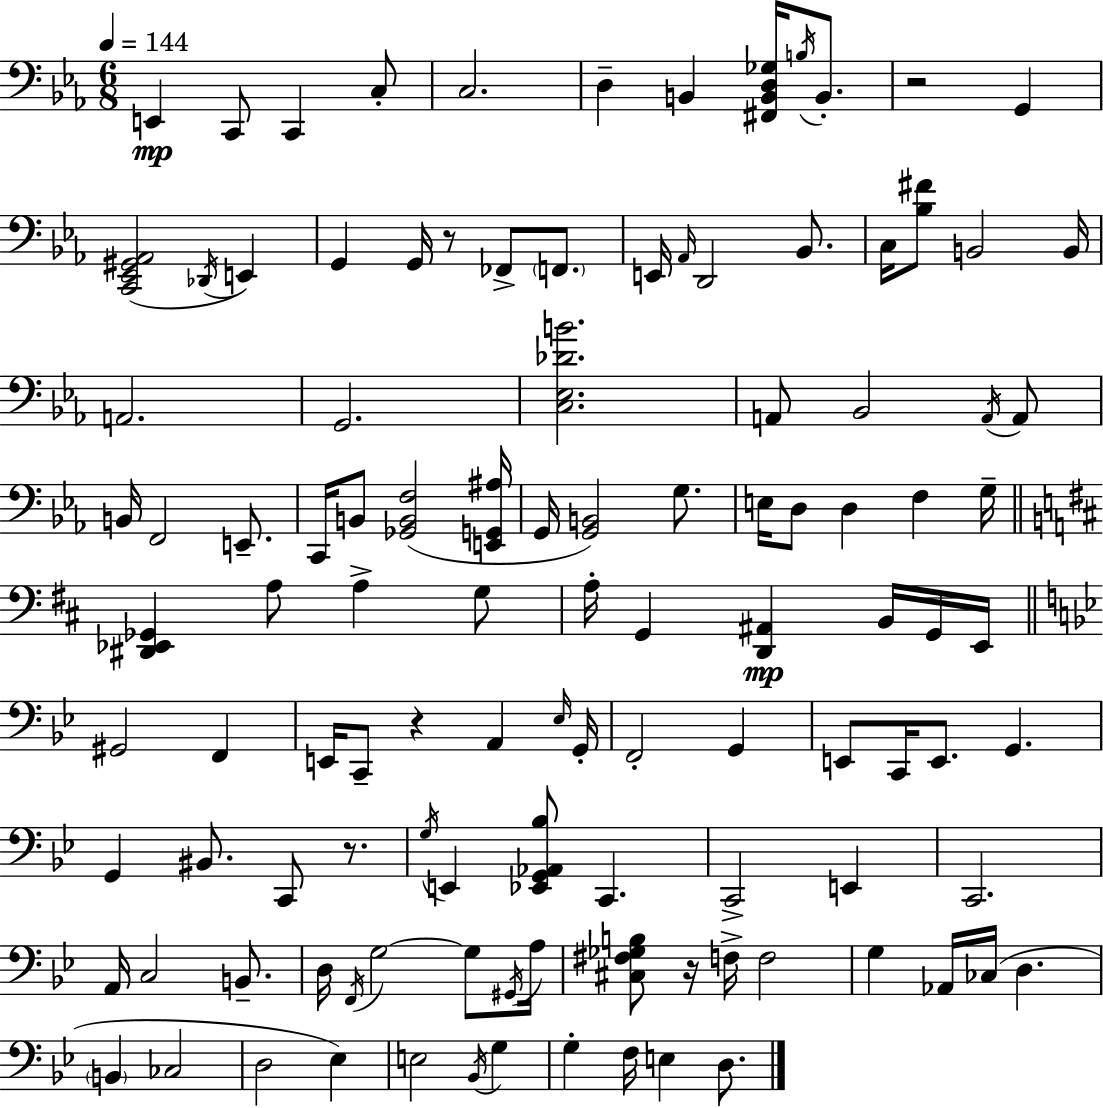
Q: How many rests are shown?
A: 5